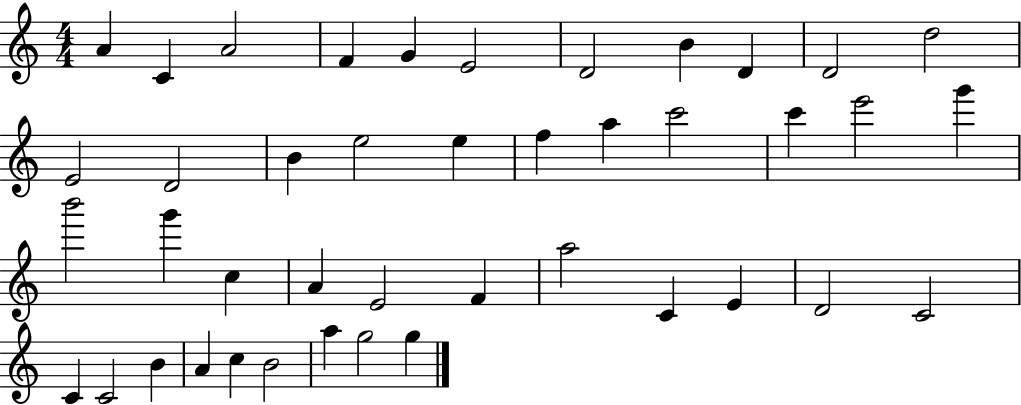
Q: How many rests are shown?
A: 0